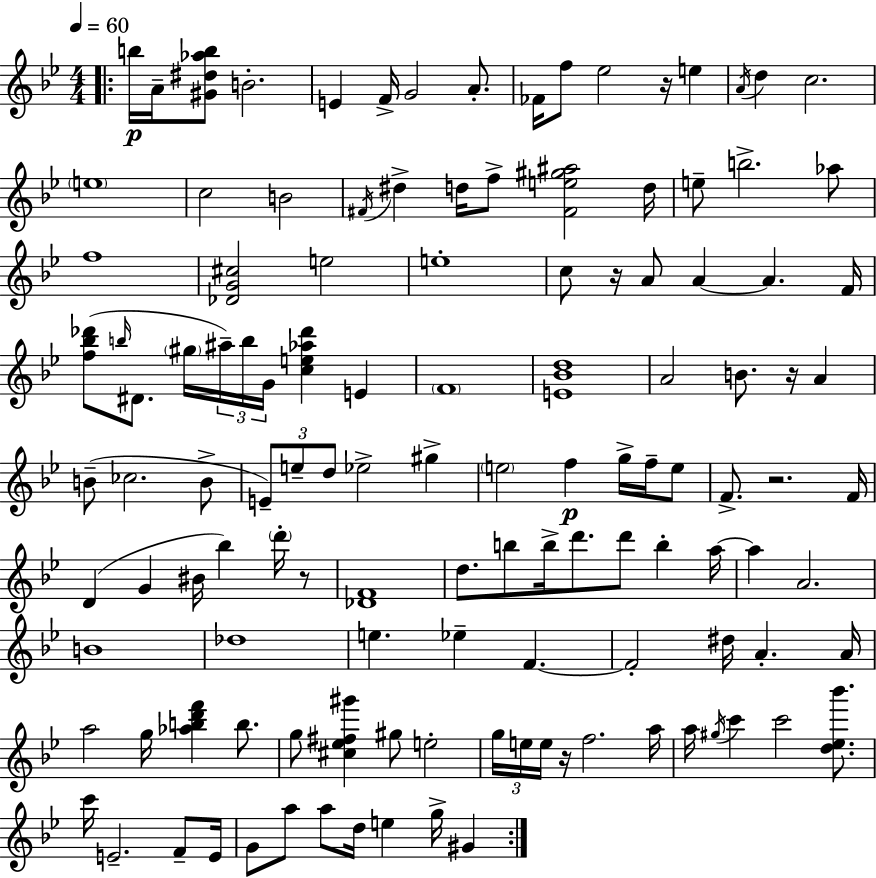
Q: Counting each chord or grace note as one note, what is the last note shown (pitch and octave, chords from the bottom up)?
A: G#4